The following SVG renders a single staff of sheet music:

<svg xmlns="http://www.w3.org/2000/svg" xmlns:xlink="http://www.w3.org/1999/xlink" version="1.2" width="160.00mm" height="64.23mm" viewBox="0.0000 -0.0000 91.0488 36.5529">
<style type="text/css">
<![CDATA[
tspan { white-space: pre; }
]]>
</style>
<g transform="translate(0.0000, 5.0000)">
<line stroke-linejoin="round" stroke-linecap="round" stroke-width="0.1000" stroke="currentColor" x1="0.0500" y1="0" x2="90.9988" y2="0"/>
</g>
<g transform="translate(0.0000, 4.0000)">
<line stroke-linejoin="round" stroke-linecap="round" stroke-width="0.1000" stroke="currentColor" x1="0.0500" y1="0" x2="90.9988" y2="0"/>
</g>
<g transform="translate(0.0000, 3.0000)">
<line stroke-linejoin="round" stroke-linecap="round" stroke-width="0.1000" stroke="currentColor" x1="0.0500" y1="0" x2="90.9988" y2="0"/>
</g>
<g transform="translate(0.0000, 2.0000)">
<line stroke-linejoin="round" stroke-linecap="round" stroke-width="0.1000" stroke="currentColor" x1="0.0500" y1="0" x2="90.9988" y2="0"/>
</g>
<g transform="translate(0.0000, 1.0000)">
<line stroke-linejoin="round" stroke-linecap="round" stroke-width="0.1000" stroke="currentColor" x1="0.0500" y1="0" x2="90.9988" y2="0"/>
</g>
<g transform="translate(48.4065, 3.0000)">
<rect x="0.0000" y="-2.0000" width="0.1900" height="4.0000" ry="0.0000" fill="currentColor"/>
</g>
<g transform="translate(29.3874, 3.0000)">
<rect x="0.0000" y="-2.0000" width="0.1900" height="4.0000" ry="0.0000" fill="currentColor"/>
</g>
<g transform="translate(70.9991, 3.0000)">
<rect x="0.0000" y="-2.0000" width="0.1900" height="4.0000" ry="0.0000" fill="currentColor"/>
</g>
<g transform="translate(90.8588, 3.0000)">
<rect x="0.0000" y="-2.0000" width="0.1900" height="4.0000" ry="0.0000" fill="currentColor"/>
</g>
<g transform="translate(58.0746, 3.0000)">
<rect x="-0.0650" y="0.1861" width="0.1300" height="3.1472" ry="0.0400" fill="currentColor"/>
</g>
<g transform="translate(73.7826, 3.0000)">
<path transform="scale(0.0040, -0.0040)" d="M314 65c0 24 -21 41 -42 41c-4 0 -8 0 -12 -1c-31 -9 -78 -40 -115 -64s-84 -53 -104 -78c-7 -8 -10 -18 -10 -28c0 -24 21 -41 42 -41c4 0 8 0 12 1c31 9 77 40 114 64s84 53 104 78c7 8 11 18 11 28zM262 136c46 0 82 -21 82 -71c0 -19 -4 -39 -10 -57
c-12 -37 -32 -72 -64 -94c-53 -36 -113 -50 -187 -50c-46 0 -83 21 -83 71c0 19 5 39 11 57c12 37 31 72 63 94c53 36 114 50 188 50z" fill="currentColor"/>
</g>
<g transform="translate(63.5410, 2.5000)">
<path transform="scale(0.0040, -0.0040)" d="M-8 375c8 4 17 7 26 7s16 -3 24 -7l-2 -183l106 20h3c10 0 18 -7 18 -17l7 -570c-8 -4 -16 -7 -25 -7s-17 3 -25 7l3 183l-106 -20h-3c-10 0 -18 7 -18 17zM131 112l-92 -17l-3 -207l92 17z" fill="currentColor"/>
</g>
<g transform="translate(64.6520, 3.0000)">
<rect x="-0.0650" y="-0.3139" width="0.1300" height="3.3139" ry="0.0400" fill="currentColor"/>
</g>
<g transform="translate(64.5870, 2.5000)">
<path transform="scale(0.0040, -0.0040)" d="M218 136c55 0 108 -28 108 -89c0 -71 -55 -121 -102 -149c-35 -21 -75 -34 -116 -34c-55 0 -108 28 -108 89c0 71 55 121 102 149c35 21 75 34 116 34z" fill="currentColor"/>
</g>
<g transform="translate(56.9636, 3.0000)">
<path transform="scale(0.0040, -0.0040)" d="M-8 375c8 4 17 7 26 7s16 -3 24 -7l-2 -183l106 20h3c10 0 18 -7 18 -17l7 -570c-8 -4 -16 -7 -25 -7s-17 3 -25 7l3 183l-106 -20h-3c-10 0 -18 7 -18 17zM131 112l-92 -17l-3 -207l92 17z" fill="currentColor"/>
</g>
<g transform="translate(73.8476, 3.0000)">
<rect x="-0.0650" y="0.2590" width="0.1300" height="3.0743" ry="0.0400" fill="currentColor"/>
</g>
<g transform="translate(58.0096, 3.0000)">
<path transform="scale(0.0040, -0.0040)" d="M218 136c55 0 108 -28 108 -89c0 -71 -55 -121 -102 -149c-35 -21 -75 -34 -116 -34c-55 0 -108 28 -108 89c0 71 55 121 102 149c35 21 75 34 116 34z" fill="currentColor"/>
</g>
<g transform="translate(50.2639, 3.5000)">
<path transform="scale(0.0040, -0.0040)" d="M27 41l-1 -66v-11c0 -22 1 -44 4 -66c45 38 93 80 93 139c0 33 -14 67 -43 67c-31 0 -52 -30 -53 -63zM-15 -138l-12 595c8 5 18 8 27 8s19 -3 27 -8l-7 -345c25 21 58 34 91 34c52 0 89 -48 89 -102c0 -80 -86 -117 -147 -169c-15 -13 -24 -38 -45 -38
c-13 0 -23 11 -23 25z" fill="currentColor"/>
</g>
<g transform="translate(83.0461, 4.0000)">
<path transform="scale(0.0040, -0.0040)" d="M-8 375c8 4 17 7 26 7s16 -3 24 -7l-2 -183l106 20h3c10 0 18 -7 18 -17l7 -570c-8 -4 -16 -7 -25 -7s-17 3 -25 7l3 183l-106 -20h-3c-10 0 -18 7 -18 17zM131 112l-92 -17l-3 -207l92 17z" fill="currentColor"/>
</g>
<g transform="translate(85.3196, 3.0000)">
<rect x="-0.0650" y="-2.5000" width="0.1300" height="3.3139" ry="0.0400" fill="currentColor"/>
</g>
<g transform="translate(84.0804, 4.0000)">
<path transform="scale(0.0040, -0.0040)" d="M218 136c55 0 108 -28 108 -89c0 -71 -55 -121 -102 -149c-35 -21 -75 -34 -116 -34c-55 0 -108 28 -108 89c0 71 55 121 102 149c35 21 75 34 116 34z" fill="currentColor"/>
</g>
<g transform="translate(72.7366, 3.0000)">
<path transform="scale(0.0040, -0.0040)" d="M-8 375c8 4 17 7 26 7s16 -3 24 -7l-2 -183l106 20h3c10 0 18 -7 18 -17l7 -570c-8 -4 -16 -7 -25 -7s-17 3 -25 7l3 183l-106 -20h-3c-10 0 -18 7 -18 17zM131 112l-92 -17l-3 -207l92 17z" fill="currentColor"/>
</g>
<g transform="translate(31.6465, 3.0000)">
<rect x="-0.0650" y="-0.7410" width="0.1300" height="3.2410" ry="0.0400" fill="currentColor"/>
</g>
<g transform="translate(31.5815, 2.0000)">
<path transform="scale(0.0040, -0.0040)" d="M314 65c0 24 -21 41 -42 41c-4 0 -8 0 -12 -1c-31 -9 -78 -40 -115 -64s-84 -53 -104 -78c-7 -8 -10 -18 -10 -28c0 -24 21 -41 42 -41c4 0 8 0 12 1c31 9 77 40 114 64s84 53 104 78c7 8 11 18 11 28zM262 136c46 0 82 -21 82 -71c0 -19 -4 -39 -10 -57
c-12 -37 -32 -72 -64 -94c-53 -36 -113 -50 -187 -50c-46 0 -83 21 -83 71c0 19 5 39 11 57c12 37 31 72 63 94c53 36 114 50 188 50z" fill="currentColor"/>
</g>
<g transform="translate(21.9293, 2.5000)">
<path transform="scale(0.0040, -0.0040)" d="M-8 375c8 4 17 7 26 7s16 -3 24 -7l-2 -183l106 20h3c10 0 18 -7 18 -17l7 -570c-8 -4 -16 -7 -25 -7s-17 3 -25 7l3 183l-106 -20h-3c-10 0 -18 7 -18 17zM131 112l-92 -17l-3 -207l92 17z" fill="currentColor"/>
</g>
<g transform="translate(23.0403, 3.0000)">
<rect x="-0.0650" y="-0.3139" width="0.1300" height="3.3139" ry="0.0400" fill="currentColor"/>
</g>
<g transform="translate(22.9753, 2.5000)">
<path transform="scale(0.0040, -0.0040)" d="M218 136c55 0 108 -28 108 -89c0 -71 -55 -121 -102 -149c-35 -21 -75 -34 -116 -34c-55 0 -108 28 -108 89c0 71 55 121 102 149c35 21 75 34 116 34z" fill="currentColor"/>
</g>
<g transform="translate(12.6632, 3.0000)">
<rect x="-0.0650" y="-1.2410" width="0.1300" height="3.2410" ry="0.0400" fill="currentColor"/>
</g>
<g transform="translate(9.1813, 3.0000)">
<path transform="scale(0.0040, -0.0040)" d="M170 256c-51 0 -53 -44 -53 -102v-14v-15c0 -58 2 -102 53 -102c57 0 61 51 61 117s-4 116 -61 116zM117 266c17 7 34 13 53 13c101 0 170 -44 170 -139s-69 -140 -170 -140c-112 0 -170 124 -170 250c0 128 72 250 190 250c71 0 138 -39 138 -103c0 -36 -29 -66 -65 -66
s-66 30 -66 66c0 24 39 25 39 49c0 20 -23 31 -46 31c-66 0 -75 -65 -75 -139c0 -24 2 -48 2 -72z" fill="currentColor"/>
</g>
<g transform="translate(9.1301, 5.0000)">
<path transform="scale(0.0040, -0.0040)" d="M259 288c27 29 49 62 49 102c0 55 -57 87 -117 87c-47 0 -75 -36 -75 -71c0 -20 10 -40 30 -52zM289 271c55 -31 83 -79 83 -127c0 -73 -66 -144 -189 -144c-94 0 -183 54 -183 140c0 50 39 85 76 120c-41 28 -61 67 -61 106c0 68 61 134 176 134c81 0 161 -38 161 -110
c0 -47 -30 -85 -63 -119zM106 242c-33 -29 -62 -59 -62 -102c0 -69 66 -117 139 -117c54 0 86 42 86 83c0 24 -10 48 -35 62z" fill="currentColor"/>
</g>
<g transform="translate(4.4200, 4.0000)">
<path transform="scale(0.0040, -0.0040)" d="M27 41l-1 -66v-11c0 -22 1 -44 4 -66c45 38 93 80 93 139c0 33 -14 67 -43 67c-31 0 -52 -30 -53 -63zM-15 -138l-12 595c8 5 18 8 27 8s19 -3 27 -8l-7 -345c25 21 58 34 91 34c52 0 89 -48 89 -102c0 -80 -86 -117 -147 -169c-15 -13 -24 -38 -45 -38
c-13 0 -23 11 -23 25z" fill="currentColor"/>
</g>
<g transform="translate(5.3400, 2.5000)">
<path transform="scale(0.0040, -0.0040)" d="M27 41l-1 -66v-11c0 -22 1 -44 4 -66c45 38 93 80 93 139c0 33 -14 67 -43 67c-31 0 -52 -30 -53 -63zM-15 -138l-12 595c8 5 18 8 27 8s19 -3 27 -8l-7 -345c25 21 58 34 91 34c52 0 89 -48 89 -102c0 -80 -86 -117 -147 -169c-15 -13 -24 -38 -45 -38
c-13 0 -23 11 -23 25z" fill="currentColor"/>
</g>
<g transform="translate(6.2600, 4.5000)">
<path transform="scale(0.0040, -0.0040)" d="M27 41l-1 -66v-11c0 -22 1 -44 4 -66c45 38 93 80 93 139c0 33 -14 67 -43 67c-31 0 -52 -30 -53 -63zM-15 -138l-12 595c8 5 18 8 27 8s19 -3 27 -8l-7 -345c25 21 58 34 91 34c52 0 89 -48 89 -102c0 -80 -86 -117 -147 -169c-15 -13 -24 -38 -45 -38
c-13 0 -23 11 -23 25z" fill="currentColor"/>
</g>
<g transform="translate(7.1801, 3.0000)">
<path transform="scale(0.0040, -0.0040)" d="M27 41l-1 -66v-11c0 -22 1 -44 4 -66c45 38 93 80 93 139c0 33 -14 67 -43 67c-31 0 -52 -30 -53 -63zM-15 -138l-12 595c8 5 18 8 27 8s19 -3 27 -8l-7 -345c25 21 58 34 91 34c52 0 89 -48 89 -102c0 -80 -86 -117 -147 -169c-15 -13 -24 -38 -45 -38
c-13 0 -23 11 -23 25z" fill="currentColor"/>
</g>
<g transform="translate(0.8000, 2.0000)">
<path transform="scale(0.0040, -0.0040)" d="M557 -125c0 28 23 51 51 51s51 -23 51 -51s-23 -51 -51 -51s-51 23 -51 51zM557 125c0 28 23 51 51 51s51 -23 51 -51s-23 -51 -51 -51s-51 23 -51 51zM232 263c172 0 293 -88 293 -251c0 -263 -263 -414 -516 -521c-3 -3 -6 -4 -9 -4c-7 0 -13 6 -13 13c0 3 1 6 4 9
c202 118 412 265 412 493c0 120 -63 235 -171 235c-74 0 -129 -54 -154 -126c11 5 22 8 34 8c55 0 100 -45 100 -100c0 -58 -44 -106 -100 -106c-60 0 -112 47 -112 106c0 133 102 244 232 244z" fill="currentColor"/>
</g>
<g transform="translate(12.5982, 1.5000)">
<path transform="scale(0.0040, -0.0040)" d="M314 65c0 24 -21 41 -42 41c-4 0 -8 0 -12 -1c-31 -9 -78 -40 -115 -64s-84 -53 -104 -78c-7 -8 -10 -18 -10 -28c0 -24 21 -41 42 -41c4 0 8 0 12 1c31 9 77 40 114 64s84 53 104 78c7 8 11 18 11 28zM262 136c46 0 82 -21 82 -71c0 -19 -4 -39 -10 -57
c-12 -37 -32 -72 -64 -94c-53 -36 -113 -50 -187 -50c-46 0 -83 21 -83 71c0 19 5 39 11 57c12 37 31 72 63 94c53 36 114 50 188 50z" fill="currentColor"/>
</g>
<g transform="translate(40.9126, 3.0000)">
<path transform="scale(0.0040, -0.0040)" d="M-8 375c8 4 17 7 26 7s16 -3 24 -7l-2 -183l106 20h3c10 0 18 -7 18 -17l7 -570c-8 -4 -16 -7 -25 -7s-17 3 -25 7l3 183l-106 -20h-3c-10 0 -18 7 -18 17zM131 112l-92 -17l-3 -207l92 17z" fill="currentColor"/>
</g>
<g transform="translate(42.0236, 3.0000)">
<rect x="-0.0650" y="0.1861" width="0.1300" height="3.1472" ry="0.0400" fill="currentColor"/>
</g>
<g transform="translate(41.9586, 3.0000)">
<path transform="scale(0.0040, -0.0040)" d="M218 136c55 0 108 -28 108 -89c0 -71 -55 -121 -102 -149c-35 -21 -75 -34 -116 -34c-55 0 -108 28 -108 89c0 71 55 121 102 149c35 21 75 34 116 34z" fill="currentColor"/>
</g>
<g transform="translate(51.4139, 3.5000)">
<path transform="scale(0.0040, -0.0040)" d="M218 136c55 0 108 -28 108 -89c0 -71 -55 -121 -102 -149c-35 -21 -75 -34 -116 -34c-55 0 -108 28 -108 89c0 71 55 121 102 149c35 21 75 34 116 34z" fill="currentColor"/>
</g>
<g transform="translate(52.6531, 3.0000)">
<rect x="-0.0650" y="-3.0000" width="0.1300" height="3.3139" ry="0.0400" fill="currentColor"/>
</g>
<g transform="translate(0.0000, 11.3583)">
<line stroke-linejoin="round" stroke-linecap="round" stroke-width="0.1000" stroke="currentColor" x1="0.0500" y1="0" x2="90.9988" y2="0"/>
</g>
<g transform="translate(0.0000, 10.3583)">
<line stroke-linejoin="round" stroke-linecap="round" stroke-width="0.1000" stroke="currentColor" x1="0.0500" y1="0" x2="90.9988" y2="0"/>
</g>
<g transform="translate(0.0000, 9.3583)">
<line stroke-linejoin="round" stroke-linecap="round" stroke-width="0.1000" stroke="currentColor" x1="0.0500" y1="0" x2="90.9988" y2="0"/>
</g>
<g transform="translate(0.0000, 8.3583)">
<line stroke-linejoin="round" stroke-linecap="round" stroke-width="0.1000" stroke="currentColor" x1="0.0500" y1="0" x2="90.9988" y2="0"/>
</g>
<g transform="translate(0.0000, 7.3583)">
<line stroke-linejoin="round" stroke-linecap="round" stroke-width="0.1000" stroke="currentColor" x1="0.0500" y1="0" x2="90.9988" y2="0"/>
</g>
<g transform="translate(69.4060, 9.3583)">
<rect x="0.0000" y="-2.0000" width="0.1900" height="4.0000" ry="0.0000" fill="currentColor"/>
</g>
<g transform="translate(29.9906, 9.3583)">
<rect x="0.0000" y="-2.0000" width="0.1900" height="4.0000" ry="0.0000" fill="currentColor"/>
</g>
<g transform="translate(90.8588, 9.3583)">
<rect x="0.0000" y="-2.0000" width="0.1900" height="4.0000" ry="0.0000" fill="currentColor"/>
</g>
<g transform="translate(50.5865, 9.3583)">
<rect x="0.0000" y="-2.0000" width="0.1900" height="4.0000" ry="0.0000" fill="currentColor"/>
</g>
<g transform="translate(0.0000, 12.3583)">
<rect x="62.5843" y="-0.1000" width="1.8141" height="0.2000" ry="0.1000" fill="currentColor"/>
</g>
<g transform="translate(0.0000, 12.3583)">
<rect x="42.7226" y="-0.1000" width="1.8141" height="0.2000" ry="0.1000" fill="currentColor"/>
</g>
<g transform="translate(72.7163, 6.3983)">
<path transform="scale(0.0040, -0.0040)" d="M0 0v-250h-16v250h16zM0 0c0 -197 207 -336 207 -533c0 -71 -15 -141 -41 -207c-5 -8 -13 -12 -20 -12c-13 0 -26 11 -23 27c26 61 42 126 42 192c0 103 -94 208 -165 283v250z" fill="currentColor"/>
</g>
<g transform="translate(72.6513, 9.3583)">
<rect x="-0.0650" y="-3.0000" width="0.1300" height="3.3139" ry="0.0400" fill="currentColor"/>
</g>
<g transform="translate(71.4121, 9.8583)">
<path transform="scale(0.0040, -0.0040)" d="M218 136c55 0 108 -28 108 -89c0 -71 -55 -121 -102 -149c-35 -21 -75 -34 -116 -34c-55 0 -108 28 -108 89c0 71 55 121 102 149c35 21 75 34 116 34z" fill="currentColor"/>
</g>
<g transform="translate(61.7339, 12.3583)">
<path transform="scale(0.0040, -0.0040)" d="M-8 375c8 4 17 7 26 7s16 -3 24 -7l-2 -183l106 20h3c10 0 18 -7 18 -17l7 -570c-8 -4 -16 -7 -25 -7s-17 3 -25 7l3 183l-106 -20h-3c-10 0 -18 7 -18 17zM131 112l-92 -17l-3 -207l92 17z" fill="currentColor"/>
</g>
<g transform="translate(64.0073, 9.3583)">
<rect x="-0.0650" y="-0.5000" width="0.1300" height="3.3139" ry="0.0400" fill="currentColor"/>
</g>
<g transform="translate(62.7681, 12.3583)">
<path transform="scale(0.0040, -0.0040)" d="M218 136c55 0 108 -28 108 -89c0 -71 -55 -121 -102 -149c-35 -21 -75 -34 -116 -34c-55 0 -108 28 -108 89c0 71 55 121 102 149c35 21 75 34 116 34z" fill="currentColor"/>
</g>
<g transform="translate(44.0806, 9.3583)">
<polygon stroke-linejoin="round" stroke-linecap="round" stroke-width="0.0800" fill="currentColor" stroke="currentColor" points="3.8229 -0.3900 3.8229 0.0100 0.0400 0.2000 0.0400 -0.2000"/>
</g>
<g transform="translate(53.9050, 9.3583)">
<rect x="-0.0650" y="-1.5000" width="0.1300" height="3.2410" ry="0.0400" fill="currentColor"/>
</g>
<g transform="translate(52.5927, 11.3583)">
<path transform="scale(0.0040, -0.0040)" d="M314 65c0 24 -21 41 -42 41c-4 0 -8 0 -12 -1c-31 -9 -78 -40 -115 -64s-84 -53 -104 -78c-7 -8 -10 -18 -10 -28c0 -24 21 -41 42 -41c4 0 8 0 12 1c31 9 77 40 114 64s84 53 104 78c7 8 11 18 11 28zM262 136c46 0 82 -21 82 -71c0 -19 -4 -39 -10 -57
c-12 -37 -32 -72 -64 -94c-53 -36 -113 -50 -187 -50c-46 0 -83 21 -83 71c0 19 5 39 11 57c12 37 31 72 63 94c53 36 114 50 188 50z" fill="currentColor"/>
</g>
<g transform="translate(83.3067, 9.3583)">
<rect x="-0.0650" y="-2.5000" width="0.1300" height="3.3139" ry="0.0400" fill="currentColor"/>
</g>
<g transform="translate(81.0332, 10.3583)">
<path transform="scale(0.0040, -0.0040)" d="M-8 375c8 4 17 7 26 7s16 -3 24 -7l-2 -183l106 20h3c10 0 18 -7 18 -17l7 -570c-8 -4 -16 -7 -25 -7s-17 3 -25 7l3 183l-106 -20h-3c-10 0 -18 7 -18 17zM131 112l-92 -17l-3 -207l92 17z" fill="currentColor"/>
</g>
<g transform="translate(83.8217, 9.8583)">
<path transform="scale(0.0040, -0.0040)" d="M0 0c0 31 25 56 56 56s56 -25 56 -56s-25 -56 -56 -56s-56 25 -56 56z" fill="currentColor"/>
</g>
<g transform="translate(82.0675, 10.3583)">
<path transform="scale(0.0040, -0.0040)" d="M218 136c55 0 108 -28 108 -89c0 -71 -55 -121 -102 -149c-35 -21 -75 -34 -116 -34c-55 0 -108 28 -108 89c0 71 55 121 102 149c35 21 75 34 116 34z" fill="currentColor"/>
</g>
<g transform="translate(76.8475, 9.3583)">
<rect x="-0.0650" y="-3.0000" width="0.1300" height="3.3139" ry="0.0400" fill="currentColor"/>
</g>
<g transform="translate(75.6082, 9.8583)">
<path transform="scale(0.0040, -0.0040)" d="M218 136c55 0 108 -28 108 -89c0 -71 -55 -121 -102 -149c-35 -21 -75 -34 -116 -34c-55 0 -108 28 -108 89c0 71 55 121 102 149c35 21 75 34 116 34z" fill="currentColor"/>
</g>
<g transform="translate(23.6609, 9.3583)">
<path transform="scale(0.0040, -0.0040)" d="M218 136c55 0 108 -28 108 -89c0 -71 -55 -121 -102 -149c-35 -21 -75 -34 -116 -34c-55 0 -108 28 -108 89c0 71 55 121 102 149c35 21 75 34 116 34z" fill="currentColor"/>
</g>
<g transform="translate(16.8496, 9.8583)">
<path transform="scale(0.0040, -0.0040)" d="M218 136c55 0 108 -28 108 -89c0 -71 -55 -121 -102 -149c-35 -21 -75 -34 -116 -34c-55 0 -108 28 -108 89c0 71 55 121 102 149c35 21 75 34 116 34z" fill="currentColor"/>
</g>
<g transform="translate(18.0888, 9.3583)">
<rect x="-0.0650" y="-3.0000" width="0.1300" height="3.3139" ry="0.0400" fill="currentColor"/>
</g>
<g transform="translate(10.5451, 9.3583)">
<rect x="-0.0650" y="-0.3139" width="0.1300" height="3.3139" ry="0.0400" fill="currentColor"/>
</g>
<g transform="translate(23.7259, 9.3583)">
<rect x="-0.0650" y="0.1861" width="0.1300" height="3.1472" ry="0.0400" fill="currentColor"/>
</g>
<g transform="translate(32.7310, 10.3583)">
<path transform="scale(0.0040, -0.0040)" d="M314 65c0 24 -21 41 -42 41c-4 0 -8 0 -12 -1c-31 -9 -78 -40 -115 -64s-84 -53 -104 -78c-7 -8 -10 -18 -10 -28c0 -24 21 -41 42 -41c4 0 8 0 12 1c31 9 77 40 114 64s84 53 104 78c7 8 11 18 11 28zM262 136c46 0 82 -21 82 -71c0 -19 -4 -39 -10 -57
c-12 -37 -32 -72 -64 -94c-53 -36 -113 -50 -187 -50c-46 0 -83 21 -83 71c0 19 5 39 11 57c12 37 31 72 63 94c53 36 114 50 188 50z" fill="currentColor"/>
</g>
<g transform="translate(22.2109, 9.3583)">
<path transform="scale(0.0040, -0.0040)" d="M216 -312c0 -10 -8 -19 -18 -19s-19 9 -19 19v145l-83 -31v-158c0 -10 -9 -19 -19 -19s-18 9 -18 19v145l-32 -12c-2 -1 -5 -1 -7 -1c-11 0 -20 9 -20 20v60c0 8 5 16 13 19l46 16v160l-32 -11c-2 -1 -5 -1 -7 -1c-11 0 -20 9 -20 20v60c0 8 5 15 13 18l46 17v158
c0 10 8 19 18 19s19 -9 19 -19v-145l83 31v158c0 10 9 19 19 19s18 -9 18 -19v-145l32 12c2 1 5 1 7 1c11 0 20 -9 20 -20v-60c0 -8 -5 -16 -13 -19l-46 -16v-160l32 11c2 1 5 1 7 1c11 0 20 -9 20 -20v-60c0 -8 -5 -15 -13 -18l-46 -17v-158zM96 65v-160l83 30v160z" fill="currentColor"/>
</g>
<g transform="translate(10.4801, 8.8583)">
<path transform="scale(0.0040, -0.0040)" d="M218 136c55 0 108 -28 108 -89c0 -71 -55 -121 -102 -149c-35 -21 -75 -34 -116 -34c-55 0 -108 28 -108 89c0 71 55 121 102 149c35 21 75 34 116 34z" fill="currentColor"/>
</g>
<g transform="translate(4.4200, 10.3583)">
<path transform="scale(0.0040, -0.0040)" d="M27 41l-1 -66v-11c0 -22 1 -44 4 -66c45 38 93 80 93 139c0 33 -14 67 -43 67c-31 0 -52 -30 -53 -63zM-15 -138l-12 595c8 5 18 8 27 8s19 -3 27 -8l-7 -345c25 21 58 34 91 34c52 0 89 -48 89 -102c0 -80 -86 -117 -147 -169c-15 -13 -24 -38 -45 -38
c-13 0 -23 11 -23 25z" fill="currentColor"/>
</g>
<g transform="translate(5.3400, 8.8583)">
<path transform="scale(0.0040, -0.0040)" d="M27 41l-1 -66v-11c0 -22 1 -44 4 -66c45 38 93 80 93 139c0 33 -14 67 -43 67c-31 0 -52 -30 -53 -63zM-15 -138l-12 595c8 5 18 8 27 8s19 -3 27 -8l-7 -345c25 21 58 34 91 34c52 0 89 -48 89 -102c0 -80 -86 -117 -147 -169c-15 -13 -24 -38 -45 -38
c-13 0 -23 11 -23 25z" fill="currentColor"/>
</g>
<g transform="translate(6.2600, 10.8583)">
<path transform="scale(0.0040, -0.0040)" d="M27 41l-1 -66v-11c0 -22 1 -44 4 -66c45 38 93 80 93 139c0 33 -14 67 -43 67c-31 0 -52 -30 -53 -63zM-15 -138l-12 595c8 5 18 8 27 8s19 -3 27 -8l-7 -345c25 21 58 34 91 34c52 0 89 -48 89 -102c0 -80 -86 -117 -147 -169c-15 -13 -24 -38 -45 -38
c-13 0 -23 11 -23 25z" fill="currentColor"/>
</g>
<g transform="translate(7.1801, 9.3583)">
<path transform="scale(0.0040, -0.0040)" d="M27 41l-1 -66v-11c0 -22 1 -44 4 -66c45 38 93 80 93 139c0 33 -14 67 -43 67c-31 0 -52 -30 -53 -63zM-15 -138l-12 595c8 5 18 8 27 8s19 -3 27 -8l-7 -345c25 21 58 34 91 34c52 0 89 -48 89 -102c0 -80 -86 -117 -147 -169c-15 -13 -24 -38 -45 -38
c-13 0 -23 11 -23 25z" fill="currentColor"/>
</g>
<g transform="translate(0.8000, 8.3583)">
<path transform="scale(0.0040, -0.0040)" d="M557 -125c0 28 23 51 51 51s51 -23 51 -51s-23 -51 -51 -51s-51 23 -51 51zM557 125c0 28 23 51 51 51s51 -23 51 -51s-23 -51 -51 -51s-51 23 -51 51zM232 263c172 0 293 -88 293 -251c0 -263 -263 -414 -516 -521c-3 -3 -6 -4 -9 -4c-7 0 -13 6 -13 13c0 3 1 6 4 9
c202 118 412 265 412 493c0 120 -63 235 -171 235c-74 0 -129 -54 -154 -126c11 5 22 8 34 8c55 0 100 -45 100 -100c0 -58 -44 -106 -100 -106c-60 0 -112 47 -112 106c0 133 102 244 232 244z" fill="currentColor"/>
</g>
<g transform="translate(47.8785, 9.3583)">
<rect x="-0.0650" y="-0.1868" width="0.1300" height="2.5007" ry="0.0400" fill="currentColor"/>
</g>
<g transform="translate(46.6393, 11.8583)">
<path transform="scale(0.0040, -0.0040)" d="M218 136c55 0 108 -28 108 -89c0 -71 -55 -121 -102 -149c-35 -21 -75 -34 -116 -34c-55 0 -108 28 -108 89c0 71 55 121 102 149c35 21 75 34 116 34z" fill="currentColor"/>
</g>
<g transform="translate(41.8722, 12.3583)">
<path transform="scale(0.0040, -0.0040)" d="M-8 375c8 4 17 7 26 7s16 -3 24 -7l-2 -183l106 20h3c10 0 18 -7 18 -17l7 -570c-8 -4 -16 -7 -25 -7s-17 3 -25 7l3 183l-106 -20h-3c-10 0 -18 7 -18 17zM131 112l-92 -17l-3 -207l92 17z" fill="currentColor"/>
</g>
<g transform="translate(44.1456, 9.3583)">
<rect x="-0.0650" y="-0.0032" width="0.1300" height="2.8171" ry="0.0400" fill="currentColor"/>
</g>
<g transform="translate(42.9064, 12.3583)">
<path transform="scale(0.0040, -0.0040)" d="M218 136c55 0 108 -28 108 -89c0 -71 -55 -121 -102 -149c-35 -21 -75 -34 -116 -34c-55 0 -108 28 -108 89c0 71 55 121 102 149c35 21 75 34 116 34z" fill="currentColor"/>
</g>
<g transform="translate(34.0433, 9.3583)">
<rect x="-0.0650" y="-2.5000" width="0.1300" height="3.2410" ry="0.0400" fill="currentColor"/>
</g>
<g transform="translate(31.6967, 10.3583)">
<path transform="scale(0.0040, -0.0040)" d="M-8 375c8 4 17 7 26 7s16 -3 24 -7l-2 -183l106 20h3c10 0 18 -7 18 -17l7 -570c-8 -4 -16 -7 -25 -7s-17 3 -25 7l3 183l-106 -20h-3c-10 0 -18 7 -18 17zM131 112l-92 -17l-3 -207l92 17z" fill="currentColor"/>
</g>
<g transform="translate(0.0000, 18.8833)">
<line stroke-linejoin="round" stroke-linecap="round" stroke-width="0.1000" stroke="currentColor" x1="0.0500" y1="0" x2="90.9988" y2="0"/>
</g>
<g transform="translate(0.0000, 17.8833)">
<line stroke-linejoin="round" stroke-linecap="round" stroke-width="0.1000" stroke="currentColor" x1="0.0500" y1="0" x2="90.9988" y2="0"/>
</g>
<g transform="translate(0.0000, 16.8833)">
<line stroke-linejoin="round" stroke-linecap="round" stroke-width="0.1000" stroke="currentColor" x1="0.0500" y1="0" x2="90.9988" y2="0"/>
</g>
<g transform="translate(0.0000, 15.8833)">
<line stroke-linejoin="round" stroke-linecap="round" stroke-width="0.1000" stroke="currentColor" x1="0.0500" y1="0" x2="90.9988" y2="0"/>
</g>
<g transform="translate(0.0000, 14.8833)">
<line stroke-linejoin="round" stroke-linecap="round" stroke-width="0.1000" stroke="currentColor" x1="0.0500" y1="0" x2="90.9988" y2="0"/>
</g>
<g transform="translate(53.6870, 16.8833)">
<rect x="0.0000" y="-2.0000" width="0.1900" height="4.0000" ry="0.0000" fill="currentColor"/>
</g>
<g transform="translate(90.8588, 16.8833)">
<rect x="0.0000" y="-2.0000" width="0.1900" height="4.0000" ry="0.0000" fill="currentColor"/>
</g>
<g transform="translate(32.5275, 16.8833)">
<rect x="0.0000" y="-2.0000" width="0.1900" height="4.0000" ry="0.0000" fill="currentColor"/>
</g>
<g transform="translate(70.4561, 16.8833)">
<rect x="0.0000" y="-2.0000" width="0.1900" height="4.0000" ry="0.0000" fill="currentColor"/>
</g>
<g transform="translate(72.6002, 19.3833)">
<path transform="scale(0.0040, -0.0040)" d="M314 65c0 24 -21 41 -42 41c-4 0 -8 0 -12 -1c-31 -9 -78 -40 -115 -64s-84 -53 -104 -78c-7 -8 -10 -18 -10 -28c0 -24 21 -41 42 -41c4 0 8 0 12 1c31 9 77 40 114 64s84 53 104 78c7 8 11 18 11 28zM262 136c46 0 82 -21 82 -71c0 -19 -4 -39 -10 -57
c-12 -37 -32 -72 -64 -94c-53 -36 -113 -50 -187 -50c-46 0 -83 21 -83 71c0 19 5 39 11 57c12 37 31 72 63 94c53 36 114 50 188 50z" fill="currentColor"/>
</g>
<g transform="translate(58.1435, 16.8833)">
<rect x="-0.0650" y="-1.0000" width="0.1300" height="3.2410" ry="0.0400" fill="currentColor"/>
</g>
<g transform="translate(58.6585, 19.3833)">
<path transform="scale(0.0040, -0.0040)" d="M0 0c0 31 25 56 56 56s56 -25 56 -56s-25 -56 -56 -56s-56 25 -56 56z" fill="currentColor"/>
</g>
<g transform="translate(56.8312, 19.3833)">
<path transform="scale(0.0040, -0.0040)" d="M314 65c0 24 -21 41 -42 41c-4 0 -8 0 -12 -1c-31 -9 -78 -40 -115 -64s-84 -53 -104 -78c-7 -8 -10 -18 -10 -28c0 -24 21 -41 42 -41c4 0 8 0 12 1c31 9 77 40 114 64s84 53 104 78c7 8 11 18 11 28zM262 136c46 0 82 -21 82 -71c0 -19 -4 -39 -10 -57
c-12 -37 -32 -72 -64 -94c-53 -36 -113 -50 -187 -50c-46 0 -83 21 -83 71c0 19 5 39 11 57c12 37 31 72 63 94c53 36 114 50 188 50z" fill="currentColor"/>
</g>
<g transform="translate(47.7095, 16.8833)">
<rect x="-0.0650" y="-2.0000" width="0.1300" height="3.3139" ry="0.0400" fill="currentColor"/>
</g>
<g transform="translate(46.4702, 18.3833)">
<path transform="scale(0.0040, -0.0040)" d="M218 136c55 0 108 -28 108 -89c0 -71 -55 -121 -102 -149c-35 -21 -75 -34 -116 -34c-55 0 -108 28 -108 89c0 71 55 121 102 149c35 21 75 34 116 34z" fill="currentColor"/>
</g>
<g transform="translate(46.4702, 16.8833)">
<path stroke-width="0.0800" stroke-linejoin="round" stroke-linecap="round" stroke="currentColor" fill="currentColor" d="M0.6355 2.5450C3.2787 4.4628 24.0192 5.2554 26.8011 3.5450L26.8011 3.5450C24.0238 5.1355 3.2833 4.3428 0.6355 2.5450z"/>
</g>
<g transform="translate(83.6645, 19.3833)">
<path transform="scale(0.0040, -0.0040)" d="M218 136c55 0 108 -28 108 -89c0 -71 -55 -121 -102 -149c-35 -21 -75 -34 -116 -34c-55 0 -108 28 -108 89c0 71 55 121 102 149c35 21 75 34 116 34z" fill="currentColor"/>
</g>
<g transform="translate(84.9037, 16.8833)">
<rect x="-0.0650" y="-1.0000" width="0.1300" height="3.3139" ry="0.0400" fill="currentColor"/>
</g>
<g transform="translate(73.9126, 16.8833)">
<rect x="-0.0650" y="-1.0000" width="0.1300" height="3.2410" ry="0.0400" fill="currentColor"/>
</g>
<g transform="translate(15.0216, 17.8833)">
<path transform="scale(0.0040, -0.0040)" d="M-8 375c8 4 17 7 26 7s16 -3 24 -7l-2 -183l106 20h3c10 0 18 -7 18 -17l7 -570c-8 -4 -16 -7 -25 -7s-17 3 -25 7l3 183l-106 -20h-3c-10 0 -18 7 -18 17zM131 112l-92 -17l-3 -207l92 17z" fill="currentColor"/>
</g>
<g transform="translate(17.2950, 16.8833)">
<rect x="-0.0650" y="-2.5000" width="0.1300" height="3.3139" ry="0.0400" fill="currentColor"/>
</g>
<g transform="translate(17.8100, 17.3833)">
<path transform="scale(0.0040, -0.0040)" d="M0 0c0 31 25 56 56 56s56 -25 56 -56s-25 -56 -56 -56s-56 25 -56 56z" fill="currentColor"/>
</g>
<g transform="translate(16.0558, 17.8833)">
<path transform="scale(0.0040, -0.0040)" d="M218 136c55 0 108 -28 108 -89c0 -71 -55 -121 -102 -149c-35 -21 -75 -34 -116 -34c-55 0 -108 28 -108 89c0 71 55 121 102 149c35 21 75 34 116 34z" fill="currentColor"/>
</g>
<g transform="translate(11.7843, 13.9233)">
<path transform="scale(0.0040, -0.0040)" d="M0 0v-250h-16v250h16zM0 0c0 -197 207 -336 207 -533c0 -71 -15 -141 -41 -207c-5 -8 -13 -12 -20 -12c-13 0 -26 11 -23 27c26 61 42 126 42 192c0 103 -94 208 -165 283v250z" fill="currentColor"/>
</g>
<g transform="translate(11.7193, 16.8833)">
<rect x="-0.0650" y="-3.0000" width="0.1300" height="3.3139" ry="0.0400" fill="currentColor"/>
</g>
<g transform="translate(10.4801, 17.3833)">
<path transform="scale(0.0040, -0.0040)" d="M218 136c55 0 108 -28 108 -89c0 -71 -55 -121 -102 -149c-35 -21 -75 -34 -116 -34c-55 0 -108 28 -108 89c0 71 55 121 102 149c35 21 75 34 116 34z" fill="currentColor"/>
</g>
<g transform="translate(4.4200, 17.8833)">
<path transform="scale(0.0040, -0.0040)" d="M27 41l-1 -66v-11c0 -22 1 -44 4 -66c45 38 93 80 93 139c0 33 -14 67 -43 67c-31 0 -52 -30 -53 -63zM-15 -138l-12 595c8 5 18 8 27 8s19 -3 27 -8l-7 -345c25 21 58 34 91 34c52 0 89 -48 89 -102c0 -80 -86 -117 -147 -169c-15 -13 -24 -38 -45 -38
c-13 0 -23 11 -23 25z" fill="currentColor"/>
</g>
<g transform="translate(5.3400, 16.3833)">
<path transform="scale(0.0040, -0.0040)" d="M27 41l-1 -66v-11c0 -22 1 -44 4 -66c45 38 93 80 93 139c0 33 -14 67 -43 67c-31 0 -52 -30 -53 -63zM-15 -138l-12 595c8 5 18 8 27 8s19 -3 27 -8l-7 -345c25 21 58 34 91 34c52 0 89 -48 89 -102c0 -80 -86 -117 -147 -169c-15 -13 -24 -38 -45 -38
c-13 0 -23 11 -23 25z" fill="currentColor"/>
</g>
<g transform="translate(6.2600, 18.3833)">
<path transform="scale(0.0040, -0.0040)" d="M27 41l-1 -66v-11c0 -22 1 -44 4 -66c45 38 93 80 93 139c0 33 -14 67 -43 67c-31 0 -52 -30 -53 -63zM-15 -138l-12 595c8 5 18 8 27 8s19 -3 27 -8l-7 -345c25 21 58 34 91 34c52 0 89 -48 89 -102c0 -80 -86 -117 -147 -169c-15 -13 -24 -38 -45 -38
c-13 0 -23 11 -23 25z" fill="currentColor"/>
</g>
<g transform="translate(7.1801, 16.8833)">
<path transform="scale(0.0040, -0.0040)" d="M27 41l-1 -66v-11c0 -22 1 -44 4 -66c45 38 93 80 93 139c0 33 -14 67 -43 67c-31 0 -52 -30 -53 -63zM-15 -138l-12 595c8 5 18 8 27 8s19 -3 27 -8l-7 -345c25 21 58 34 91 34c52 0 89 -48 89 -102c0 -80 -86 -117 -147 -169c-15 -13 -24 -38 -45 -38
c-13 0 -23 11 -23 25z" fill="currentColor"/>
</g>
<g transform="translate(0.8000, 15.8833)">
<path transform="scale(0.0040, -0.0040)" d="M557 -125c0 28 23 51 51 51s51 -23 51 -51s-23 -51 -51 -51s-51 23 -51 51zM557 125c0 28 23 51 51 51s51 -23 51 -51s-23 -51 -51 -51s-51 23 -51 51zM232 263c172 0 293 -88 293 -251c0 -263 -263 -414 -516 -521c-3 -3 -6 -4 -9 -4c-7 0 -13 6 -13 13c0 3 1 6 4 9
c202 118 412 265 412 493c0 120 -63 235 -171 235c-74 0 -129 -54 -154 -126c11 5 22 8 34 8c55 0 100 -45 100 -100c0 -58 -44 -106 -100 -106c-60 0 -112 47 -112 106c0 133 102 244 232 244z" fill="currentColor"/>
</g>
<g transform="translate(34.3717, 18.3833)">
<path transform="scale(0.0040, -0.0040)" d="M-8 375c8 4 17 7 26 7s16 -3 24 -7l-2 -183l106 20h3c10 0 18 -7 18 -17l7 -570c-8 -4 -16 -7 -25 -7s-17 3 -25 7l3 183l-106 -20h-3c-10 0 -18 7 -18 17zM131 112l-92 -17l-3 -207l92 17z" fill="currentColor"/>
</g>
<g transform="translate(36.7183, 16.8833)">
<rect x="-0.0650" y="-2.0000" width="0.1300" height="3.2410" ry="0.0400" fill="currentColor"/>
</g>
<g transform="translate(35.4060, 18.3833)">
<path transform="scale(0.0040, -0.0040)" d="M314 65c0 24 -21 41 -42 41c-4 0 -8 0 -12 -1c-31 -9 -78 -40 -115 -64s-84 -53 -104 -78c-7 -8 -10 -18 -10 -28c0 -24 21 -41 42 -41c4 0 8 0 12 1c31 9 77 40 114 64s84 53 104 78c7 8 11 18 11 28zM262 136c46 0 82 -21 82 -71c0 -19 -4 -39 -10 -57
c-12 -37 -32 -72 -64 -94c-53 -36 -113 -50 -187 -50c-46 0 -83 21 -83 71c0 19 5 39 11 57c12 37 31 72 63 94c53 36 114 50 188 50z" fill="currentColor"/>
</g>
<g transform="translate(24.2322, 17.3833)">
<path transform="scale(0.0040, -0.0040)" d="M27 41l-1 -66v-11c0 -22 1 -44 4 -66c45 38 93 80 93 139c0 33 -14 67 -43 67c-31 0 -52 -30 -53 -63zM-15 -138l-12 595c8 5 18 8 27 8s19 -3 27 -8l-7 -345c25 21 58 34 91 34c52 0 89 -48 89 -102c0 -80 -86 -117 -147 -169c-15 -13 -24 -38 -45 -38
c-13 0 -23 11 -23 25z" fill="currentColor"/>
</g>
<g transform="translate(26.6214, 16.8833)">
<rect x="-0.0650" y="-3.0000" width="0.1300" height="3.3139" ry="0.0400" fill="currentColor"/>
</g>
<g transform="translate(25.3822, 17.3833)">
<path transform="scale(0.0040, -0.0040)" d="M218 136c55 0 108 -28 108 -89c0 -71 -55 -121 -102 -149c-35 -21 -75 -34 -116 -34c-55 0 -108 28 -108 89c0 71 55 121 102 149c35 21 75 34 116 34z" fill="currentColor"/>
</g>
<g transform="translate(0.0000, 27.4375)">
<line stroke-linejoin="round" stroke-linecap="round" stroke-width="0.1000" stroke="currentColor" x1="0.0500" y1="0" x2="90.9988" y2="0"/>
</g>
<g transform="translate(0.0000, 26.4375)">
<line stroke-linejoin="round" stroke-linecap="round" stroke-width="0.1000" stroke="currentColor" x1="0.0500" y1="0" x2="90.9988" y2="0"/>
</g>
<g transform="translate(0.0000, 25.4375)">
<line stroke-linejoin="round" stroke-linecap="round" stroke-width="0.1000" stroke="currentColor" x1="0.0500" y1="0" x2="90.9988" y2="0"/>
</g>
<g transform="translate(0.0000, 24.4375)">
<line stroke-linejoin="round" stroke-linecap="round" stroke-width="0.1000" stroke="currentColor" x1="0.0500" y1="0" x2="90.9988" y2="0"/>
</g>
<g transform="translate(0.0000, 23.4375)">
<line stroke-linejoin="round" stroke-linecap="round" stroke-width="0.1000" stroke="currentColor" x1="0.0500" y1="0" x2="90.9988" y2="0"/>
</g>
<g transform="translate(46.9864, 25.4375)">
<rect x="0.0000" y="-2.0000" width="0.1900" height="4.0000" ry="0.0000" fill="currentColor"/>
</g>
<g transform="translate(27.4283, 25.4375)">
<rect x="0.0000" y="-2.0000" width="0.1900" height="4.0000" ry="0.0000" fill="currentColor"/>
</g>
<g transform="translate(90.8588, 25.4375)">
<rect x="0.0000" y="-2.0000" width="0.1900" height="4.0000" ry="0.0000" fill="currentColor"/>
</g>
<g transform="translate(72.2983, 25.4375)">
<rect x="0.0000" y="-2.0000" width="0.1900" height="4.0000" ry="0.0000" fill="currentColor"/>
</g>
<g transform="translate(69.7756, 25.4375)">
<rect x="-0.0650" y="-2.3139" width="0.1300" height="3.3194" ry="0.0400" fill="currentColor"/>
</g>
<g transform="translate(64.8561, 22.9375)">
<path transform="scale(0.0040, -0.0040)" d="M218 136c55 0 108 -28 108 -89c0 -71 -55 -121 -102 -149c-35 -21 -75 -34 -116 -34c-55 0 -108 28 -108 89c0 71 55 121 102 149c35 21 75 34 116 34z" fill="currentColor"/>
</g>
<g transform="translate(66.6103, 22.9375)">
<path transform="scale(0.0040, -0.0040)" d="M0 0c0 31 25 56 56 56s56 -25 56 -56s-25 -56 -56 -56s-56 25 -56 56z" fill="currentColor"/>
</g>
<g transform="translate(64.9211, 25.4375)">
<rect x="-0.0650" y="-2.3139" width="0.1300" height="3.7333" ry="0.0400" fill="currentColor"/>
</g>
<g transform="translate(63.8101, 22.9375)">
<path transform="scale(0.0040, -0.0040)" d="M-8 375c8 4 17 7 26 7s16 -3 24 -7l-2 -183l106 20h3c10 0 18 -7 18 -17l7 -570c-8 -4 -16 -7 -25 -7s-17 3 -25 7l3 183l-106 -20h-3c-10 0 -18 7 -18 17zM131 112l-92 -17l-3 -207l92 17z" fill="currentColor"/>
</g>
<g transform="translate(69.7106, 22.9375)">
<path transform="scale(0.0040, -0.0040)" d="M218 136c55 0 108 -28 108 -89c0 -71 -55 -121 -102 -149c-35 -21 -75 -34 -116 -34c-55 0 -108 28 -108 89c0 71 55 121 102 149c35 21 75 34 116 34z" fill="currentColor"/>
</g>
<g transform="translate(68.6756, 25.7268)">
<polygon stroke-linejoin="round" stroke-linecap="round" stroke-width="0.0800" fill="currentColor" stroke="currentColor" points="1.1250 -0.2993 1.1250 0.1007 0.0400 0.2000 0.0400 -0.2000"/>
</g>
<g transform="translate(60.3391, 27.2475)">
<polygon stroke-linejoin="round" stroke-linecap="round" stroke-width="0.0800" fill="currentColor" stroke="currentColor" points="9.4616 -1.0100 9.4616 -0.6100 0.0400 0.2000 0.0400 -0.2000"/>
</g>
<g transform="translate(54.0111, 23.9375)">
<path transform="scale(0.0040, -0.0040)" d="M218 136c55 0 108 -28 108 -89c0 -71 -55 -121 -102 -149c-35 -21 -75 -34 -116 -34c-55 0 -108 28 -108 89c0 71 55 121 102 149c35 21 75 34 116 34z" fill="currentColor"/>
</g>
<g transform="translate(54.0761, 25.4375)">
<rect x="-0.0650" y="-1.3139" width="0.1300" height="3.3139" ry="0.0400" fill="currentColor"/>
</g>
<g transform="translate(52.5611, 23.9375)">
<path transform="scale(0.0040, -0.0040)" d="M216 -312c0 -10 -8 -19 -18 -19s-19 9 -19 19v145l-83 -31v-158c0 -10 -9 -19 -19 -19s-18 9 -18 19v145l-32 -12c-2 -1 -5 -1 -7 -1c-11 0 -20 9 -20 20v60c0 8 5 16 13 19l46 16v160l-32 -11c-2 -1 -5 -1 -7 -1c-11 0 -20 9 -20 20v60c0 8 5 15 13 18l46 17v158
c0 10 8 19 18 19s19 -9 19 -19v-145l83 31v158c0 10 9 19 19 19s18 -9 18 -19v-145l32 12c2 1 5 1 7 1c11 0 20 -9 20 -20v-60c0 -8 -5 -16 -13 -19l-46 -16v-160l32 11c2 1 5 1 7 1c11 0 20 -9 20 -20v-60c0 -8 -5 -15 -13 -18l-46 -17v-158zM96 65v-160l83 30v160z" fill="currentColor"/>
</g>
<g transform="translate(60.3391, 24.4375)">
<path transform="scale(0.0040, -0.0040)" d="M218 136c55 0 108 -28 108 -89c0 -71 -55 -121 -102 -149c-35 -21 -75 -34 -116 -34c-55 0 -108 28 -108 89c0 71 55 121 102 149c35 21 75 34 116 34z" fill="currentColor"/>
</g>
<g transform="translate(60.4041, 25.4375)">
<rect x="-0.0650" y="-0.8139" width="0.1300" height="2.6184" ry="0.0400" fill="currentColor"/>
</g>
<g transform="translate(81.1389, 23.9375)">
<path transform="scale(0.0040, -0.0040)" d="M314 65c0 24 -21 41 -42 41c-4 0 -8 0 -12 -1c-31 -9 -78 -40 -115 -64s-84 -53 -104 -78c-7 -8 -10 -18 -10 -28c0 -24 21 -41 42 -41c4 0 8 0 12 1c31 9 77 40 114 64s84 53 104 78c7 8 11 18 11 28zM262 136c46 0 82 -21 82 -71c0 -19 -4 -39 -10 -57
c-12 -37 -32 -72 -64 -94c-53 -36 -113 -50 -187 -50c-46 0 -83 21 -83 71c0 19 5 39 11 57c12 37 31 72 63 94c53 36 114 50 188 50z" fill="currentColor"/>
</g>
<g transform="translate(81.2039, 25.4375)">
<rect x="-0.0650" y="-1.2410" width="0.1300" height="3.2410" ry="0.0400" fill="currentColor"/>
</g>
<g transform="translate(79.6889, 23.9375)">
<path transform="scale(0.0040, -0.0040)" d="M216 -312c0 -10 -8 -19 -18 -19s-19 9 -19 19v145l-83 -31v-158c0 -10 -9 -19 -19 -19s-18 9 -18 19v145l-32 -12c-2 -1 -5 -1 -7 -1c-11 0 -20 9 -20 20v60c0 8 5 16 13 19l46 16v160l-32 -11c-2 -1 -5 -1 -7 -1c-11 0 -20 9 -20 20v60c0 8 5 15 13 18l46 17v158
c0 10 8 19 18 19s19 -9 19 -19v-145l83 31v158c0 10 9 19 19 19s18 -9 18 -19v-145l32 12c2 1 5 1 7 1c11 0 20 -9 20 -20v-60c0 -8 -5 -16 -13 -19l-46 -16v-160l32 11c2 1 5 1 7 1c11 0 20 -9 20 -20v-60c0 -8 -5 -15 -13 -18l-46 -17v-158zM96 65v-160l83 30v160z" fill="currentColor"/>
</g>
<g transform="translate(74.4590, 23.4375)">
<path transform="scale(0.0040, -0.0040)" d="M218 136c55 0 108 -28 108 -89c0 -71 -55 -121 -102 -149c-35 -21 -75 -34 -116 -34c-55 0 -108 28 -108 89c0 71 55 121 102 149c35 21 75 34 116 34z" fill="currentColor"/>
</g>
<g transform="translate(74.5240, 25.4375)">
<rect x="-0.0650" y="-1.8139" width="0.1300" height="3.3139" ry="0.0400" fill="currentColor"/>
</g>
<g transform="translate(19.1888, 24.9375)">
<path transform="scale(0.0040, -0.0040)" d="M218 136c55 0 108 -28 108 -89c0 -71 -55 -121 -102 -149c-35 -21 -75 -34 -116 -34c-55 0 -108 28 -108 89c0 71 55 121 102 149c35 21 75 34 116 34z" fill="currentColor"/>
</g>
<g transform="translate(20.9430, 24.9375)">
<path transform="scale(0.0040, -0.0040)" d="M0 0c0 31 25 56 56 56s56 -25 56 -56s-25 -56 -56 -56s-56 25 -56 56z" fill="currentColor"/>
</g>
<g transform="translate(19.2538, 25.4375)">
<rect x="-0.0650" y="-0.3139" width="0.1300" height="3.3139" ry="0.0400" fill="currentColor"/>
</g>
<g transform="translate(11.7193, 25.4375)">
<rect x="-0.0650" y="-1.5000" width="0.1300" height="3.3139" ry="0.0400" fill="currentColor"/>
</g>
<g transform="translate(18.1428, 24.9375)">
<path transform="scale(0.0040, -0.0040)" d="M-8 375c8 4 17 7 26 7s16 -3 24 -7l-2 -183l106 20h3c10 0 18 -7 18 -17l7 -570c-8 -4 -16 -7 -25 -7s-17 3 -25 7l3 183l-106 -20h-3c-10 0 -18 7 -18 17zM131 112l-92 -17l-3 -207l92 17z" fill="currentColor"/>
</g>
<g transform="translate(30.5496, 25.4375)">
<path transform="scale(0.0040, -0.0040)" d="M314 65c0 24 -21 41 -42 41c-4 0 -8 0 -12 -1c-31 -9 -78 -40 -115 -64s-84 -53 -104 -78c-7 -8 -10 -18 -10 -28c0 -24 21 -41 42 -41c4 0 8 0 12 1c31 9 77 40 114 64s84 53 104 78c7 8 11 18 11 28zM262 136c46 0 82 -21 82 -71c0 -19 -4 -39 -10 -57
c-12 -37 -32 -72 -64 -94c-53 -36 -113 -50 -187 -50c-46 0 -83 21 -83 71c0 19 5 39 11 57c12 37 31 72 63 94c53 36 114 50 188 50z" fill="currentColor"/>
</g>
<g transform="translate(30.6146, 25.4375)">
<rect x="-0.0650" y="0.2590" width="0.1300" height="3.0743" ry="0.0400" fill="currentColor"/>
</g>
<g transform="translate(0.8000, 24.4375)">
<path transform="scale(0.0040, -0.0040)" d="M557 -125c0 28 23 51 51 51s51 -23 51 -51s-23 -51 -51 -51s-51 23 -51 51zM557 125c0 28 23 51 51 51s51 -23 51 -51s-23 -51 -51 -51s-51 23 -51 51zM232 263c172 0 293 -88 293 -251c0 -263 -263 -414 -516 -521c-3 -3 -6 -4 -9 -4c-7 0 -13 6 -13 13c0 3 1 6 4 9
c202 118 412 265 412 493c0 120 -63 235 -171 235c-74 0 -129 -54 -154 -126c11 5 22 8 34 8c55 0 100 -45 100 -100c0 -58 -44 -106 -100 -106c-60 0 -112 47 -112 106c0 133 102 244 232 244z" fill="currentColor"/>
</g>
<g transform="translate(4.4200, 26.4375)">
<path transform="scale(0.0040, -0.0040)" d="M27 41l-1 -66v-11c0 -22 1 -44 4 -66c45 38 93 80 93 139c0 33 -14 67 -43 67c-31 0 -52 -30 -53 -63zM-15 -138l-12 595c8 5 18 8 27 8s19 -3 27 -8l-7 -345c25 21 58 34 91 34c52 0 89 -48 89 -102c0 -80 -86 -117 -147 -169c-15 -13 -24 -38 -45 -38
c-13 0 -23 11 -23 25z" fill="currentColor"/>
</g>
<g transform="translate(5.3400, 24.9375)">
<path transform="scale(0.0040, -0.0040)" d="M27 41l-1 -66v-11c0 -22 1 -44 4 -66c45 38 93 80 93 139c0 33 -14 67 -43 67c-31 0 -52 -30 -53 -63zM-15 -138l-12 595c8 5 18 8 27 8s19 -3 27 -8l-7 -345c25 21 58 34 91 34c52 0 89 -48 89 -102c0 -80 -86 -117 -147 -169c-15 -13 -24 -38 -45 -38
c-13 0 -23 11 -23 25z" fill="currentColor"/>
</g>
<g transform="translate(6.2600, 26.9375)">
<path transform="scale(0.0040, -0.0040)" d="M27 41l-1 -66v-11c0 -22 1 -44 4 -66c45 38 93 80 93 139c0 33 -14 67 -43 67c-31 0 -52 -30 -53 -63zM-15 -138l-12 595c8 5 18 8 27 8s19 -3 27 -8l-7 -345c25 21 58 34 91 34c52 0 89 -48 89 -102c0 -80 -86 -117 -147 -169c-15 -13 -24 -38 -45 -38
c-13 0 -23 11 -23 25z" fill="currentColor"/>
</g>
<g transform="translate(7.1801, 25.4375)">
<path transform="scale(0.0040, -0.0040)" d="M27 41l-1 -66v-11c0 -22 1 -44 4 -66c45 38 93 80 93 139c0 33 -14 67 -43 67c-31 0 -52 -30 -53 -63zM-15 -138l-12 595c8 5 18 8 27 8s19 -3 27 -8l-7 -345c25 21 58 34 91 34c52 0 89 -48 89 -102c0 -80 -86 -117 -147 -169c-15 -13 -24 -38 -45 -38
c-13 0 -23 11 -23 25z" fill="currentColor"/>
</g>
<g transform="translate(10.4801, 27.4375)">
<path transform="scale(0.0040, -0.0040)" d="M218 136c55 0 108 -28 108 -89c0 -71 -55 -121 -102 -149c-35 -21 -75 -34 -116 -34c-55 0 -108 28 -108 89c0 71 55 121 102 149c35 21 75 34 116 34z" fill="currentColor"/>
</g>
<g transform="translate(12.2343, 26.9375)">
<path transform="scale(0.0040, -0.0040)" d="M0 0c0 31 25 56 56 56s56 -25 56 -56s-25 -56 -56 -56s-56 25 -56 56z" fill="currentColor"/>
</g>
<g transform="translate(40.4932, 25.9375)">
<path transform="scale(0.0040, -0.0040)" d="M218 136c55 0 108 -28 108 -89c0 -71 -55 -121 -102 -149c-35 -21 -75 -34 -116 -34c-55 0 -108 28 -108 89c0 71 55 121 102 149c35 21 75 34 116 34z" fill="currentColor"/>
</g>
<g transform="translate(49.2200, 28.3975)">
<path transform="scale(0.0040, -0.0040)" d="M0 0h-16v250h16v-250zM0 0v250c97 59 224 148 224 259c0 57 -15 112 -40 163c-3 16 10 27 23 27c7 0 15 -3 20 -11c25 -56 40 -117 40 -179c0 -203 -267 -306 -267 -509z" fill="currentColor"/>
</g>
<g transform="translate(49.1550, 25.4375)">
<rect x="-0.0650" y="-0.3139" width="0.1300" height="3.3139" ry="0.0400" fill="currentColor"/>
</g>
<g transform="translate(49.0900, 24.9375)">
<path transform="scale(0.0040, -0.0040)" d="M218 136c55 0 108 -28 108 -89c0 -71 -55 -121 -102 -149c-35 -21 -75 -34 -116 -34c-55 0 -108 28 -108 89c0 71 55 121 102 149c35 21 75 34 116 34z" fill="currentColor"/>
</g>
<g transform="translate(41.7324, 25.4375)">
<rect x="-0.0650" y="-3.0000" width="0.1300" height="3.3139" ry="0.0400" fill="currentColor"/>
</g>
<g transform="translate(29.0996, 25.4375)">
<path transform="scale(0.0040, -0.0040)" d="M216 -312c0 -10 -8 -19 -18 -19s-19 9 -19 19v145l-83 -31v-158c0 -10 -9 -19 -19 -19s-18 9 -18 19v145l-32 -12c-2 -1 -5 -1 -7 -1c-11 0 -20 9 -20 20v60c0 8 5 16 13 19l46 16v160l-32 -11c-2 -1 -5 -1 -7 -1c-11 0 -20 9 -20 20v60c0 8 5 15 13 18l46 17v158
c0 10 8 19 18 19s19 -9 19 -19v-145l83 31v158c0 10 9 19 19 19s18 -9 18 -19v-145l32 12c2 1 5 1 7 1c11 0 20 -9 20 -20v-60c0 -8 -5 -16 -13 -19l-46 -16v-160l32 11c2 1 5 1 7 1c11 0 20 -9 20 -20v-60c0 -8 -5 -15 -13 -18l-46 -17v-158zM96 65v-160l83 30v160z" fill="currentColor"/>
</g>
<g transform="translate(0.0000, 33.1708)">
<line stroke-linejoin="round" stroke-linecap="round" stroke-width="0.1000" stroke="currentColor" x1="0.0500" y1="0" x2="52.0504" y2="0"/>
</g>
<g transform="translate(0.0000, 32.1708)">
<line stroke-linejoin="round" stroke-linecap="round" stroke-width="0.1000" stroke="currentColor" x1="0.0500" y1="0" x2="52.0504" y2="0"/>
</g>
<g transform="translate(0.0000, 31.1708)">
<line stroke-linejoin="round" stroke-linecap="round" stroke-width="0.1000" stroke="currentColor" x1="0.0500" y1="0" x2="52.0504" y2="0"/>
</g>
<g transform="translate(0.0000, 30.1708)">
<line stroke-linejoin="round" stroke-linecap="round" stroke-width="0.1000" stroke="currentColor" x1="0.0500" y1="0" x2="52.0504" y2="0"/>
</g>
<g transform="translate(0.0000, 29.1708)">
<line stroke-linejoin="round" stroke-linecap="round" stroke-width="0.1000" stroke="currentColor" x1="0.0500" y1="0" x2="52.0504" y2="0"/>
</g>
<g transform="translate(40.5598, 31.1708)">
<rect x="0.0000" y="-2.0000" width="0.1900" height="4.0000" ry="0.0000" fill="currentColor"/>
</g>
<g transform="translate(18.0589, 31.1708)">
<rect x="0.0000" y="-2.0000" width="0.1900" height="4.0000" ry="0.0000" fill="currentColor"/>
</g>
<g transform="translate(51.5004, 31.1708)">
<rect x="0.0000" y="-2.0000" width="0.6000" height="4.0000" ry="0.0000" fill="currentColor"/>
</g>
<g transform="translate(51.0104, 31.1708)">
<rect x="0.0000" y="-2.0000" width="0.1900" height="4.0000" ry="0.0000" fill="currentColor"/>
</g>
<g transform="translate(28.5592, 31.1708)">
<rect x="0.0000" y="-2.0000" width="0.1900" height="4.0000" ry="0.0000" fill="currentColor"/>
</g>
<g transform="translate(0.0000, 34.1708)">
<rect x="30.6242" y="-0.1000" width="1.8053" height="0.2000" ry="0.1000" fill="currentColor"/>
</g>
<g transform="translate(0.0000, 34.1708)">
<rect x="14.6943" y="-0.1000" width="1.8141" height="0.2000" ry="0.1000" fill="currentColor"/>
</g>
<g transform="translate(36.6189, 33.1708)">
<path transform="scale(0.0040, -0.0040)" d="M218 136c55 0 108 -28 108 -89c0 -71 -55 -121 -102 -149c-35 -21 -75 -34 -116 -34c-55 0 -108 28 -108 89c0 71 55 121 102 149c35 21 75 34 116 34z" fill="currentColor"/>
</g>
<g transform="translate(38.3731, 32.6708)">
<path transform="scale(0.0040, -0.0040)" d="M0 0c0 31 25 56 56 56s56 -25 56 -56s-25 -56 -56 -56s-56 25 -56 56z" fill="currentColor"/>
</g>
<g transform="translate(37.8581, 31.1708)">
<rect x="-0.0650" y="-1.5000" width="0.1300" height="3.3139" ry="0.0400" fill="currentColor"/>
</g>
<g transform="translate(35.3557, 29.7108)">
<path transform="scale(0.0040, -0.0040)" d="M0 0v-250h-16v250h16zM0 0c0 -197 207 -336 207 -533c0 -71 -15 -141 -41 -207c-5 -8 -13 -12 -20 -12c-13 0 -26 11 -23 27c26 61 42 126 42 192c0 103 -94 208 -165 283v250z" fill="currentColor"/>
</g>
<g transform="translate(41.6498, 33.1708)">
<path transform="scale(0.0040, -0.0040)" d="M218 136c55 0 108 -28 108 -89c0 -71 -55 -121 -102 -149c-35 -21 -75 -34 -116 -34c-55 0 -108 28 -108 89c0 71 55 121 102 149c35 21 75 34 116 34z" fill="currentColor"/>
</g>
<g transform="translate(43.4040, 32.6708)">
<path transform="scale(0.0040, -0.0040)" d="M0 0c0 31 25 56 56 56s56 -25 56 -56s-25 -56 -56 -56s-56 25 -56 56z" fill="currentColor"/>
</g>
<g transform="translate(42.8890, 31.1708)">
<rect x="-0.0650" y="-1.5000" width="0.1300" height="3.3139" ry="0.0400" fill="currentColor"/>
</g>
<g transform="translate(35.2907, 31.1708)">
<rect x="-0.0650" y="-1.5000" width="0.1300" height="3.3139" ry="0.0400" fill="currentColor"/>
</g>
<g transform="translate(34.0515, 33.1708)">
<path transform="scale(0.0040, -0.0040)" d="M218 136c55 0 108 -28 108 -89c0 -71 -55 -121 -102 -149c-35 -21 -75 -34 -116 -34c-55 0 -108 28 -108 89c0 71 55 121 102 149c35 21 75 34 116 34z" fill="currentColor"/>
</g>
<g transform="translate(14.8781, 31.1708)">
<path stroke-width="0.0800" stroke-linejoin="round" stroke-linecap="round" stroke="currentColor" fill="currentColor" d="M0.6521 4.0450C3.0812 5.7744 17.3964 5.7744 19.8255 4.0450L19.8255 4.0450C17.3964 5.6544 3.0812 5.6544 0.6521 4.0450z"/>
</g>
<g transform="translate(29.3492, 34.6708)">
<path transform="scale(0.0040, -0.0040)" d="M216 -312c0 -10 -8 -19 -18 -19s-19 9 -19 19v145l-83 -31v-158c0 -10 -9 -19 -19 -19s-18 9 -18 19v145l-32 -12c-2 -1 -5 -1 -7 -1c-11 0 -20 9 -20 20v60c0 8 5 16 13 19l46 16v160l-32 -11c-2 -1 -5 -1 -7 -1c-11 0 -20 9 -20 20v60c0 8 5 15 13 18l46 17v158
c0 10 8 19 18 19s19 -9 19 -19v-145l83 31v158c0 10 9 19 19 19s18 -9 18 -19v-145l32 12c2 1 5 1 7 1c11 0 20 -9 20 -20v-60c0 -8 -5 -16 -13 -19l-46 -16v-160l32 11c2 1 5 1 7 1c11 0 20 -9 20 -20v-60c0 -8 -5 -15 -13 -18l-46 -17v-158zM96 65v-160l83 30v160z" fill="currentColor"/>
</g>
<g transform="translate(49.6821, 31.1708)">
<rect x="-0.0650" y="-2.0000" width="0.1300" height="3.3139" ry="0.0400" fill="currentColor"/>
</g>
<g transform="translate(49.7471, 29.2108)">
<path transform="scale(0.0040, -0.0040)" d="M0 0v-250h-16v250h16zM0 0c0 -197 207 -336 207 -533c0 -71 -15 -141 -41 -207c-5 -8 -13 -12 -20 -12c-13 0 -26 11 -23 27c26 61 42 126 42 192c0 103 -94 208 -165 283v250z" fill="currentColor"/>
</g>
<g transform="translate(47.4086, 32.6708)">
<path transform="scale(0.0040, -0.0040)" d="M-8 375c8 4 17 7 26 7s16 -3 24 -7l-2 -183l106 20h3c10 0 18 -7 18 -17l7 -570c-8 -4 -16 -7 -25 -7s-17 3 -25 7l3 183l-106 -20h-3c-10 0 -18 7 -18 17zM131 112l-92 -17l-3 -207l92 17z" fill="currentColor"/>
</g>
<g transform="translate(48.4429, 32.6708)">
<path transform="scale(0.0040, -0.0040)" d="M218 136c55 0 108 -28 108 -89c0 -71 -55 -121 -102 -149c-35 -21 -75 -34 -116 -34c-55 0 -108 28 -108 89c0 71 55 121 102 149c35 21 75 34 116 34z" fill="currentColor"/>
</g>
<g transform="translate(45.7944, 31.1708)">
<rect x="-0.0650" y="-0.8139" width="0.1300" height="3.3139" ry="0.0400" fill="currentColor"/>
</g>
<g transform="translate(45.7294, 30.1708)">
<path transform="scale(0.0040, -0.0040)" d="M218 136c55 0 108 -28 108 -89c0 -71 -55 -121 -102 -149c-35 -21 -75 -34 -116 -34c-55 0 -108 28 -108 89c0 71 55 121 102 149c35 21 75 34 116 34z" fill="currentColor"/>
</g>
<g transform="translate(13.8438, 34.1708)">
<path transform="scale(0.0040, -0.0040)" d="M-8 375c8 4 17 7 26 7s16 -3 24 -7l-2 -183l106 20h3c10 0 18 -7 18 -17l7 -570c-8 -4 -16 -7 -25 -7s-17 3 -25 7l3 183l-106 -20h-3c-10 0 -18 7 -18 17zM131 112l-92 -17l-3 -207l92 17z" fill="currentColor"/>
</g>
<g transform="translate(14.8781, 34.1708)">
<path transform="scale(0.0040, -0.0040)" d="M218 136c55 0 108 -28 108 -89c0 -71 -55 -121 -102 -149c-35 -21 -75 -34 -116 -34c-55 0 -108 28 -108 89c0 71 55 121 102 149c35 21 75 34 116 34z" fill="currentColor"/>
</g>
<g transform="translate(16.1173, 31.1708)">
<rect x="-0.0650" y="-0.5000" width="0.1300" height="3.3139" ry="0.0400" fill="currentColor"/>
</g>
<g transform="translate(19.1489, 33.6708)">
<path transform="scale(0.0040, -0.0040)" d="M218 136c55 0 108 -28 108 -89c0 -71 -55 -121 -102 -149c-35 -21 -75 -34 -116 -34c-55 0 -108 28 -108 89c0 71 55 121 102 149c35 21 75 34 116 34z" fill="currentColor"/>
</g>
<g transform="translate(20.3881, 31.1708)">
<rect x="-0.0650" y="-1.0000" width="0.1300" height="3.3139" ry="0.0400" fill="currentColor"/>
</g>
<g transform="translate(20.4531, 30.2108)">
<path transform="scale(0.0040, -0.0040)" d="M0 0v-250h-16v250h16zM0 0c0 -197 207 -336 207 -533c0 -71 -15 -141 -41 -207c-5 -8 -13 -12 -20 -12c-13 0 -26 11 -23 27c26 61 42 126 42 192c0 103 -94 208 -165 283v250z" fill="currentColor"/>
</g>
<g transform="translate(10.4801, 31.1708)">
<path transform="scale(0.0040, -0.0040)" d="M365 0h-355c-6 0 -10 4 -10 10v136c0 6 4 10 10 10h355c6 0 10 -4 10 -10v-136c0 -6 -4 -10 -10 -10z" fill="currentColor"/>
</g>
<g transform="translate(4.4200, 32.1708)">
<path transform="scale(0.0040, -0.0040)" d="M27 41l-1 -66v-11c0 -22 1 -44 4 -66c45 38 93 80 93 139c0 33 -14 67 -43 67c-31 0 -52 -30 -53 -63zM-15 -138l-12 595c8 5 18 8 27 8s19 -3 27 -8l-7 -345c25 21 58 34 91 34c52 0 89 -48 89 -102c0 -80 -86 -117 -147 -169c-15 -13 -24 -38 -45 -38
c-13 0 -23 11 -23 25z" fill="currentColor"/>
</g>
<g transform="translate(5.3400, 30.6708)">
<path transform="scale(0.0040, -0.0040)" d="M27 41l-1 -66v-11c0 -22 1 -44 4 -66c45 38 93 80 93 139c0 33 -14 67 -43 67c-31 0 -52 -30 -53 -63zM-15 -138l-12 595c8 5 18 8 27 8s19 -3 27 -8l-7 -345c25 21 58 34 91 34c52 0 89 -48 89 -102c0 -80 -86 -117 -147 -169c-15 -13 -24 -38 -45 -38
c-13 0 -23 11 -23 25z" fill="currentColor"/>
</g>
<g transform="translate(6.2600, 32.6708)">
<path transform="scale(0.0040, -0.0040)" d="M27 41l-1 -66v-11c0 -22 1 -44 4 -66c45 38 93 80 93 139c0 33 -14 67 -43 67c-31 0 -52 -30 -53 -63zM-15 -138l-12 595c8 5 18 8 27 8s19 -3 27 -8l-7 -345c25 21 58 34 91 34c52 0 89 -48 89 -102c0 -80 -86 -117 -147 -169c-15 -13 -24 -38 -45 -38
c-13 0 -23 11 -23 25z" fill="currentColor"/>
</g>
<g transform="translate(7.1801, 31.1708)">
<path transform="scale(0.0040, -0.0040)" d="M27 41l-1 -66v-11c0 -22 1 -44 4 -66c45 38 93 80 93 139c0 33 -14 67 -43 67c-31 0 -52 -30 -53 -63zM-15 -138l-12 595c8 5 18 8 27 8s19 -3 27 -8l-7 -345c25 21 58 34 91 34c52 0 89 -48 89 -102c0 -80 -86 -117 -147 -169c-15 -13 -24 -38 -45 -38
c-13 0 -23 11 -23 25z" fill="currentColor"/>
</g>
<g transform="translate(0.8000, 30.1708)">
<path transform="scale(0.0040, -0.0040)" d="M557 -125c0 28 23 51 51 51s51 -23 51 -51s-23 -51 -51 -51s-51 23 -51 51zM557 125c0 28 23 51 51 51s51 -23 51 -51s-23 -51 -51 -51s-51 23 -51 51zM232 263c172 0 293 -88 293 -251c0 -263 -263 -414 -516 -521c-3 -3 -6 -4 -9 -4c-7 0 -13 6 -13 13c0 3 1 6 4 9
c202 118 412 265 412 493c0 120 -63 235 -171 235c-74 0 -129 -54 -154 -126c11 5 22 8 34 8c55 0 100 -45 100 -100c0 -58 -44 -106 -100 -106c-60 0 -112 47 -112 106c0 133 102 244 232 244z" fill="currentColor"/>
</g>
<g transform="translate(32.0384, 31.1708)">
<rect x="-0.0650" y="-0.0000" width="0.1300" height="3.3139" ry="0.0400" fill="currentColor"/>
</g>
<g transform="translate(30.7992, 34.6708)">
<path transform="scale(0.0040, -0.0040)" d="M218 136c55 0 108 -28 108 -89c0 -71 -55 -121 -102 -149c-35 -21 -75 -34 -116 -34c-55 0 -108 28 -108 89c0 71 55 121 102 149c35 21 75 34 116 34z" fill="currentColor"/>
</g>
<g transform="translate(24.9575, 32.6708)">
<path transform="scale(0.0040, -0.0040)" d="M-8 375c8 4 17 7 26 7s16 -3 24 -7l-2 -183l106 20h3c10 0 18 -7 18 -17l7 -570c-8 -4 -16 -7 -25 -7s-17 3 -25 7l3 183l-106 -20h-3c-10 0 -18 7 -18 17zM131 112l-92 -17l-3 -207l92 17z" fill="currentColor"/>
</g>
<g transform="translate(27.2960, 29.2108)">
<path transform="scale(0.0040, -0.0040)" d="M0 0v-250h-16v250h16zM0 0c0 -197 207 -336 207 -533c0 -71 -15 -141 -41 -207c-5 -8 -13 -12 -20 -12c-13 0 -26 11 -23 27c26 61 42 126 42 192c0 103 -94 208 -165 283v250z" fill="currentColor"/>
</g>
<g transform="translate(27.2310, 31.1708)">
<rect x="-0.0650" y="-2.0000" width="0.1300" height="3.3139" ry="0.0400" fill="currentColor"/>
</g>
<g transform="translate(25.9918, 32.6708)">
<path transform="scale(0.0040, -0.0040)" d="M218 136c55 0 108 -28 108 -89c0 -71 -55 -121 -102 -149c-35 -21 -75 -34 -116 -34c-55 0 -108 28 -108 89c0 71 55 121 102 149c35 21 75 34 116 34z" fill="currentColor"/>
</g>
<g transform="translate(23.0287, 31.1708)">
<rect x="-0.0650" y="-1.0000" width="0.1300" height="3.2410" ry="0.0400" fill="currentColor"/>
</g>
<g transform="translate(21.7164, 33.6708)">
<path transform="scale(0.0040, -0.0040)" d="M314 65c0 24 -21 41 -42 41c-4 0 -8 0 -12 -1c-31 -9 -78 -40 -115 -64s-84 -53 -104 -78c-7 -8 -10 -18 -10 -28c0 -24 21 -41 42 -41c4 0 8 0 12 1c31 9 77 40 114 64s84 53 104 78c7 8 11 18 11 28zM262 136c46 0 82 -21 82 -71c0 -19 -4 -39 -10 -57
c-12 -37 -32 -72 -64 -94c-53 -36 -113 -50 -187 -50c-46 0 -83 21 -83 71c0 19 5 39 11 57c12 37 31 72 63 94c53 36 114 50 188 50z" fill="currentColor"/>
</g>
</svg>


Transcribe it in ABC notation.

X:1
T:
M:6/8
L:1/8
K:Ab clef=bass
G,4 =E,2 | F,4 =D,2 | _C,2 =D,2 =E,2 | =D,4 =B,,2 |
E,2 C,2 ^D,2 | =B,,4 =E,, F,, | G,,4 =E,,2 | C, C,2 =B,,3 |
C, =B,,3 _C,2 | =A,,4 (=A,,2 | F,,6 | F,,4) F,,2 |
G,,3 =E,3 | ^D,4 C,2 | E, ^G,2 F, =B,3/2 =B,/2 | A,2 ^G,4 |
z4 (=E,,2 | F,, F,,4 =A,, | ^D,,2 G,,) G,,3 | G,,3 F,2 =A,, |]